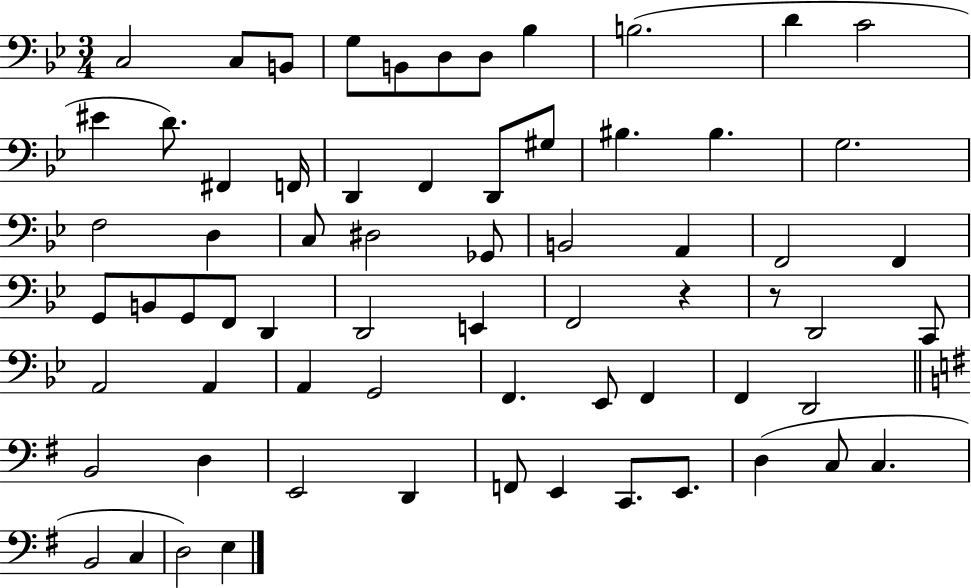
C3/h C3/e B2/e G3/e B2/e D3/e D3/e Bb3/q B3/h. D4/q C4/h E#4/q D4/e. F#2/q F2/s D2/q F2/q D2/e G#3/e B#3/q. B#3/q. G3/h. F3/h D3/q C3/e D#3/h Gb2/e B2/h A2/q F2/h F2/q G2/e B2/e G2/e F2/e D2/q D2/h E2/q F2/h R/q R/e D2/h C2/e A2/h A2/q A2/q G2/h F2/q. Eb2/e F2/q F2/q D2/h B2/h D3/q E2/h D2/q F2/e E2/q C2/e. E2/e. D3/q C3/e C3/q. B2/h C3/q D3/h E3/q